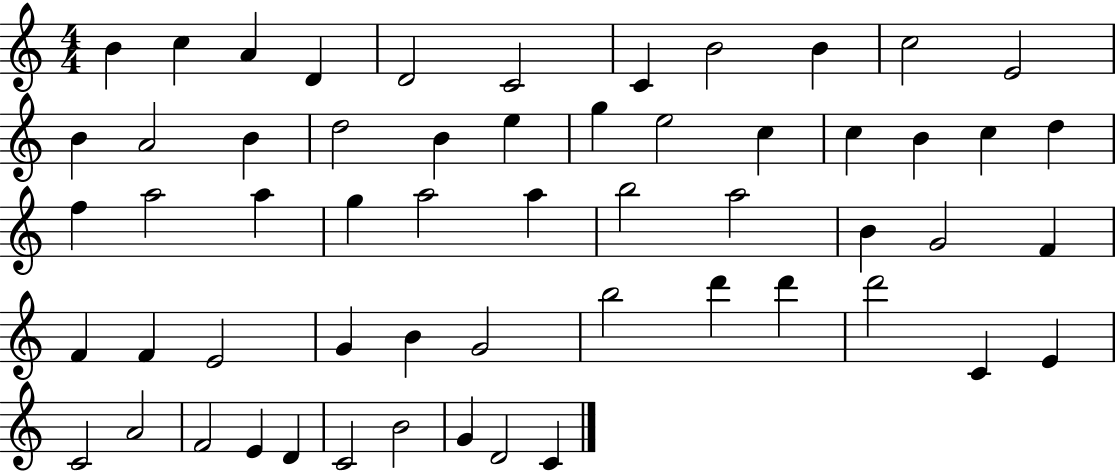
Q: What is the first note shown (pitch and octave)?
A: B4